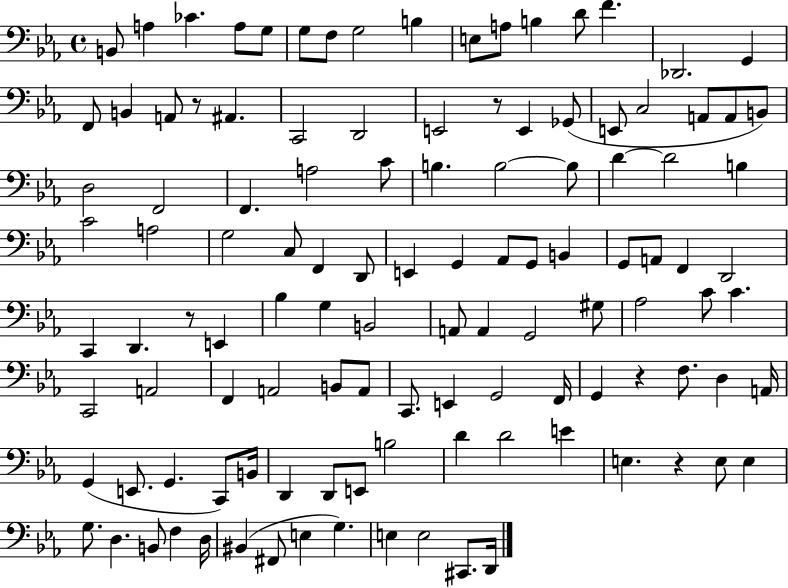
X:1
T:
M:C
L:1/8
K:Eb clef=bass
=B,, =A,2 _C3 =A, G, | G, F, G,4 =B,2 | =E, =A, =B,2 D F3 | _D,,6 G,,2 |
F,, =B,,2 =A,, z ^A,,3 | C,,4 D,,4 | =E,,4 z =E,,2 (_G,, | =E,, C,4 =A,, =A,, =B,,) |
D,4 F,,4 | F,,3 =A,4 C | =B,3 =B,4- =B, | D2- D4 =B,2 |
C4 =A,4 | G,4 C, F,,2 D,, | =E,,2 G,,2 A,, G,, =B,,2 | G,, =A,, F,,2 D,,4 |
C,,2 D,,3 z =E,,2 | B,2 G,2 =B,,4 | =A,, =A,,2 G,,4 ^G, | A,4 C C3 |
C,,4 =A,,4 | F,,2 =A,,4 =B,, =A,, | C,,3/2 =E,,2 G,,4 F,,/2 | G,,2 z2 F,3/2 D,2 =A,,/2 |
(G,,2 =E,,3/2 G,,3 C,,) =B,,/2 | D,,2 D,, =E,, =B,4 | D2 D4 =E2 | =E,3 z2 =E, =E,2 |
G,3/2 D,3 =B,, F,2 D,/2 | (^B,,2 ^F,, =E,2 G,3) | =E,2 =E,4 ^C,,3/2 D,,/2 |]